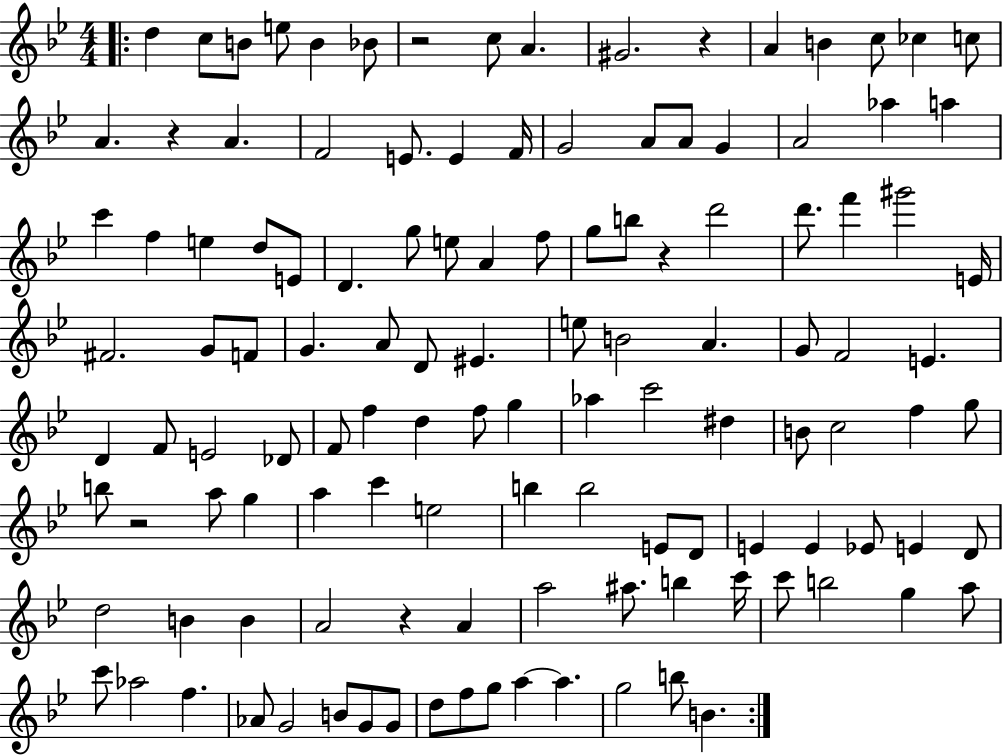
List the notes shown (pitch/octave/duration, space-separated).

D5/q C5/e B4/e E5/e B4/q Bb4/e R/h C5/e A4/q. G#4/h. R/q A4/q B4/q C5/e Cb5/q C5/e A4/q. R/q A4/q. F4/h E4/e. E4/q F4/s G4/h A4/e A4/e G4/q A4/h Ab5/q A5/q C6/q F5/q E5/q D5/e E4/e D4/q. G5/e E5/e A4/q F5/e G5/e B5/e R/q D6/h D6/e. F6/q G#6/h E4/s F#4/h. G4/e F4/e G4/q. A4/e D4/e E#4/q. E5/e B4/h A4/q. G4/e F4/h E4/q. D4/q F4/e E4/h Db4/e F4/e F5/q D5/q F5/e G5/q Ab5/q C6/h D#5/q B4/e C5/h F5/q G5/e B5/e R/h A5/e G5/q A5/q C6/q E5/h B5/q B5/h E4/e D4/e E4/q E4/q Eb4/e E4/q D4/e D5/h B4/q B4/q A4/h R/q A4/q A5/h A#5/e. B5/q C6/s C6/e B5/h G5/q A5/e C6/e Ab5/h F5/q. Ab4/e G4/h B4/e G4/e G4/e D5/e F5/e G5/e A5/q A5/q. G5/h B5/e B4/q.